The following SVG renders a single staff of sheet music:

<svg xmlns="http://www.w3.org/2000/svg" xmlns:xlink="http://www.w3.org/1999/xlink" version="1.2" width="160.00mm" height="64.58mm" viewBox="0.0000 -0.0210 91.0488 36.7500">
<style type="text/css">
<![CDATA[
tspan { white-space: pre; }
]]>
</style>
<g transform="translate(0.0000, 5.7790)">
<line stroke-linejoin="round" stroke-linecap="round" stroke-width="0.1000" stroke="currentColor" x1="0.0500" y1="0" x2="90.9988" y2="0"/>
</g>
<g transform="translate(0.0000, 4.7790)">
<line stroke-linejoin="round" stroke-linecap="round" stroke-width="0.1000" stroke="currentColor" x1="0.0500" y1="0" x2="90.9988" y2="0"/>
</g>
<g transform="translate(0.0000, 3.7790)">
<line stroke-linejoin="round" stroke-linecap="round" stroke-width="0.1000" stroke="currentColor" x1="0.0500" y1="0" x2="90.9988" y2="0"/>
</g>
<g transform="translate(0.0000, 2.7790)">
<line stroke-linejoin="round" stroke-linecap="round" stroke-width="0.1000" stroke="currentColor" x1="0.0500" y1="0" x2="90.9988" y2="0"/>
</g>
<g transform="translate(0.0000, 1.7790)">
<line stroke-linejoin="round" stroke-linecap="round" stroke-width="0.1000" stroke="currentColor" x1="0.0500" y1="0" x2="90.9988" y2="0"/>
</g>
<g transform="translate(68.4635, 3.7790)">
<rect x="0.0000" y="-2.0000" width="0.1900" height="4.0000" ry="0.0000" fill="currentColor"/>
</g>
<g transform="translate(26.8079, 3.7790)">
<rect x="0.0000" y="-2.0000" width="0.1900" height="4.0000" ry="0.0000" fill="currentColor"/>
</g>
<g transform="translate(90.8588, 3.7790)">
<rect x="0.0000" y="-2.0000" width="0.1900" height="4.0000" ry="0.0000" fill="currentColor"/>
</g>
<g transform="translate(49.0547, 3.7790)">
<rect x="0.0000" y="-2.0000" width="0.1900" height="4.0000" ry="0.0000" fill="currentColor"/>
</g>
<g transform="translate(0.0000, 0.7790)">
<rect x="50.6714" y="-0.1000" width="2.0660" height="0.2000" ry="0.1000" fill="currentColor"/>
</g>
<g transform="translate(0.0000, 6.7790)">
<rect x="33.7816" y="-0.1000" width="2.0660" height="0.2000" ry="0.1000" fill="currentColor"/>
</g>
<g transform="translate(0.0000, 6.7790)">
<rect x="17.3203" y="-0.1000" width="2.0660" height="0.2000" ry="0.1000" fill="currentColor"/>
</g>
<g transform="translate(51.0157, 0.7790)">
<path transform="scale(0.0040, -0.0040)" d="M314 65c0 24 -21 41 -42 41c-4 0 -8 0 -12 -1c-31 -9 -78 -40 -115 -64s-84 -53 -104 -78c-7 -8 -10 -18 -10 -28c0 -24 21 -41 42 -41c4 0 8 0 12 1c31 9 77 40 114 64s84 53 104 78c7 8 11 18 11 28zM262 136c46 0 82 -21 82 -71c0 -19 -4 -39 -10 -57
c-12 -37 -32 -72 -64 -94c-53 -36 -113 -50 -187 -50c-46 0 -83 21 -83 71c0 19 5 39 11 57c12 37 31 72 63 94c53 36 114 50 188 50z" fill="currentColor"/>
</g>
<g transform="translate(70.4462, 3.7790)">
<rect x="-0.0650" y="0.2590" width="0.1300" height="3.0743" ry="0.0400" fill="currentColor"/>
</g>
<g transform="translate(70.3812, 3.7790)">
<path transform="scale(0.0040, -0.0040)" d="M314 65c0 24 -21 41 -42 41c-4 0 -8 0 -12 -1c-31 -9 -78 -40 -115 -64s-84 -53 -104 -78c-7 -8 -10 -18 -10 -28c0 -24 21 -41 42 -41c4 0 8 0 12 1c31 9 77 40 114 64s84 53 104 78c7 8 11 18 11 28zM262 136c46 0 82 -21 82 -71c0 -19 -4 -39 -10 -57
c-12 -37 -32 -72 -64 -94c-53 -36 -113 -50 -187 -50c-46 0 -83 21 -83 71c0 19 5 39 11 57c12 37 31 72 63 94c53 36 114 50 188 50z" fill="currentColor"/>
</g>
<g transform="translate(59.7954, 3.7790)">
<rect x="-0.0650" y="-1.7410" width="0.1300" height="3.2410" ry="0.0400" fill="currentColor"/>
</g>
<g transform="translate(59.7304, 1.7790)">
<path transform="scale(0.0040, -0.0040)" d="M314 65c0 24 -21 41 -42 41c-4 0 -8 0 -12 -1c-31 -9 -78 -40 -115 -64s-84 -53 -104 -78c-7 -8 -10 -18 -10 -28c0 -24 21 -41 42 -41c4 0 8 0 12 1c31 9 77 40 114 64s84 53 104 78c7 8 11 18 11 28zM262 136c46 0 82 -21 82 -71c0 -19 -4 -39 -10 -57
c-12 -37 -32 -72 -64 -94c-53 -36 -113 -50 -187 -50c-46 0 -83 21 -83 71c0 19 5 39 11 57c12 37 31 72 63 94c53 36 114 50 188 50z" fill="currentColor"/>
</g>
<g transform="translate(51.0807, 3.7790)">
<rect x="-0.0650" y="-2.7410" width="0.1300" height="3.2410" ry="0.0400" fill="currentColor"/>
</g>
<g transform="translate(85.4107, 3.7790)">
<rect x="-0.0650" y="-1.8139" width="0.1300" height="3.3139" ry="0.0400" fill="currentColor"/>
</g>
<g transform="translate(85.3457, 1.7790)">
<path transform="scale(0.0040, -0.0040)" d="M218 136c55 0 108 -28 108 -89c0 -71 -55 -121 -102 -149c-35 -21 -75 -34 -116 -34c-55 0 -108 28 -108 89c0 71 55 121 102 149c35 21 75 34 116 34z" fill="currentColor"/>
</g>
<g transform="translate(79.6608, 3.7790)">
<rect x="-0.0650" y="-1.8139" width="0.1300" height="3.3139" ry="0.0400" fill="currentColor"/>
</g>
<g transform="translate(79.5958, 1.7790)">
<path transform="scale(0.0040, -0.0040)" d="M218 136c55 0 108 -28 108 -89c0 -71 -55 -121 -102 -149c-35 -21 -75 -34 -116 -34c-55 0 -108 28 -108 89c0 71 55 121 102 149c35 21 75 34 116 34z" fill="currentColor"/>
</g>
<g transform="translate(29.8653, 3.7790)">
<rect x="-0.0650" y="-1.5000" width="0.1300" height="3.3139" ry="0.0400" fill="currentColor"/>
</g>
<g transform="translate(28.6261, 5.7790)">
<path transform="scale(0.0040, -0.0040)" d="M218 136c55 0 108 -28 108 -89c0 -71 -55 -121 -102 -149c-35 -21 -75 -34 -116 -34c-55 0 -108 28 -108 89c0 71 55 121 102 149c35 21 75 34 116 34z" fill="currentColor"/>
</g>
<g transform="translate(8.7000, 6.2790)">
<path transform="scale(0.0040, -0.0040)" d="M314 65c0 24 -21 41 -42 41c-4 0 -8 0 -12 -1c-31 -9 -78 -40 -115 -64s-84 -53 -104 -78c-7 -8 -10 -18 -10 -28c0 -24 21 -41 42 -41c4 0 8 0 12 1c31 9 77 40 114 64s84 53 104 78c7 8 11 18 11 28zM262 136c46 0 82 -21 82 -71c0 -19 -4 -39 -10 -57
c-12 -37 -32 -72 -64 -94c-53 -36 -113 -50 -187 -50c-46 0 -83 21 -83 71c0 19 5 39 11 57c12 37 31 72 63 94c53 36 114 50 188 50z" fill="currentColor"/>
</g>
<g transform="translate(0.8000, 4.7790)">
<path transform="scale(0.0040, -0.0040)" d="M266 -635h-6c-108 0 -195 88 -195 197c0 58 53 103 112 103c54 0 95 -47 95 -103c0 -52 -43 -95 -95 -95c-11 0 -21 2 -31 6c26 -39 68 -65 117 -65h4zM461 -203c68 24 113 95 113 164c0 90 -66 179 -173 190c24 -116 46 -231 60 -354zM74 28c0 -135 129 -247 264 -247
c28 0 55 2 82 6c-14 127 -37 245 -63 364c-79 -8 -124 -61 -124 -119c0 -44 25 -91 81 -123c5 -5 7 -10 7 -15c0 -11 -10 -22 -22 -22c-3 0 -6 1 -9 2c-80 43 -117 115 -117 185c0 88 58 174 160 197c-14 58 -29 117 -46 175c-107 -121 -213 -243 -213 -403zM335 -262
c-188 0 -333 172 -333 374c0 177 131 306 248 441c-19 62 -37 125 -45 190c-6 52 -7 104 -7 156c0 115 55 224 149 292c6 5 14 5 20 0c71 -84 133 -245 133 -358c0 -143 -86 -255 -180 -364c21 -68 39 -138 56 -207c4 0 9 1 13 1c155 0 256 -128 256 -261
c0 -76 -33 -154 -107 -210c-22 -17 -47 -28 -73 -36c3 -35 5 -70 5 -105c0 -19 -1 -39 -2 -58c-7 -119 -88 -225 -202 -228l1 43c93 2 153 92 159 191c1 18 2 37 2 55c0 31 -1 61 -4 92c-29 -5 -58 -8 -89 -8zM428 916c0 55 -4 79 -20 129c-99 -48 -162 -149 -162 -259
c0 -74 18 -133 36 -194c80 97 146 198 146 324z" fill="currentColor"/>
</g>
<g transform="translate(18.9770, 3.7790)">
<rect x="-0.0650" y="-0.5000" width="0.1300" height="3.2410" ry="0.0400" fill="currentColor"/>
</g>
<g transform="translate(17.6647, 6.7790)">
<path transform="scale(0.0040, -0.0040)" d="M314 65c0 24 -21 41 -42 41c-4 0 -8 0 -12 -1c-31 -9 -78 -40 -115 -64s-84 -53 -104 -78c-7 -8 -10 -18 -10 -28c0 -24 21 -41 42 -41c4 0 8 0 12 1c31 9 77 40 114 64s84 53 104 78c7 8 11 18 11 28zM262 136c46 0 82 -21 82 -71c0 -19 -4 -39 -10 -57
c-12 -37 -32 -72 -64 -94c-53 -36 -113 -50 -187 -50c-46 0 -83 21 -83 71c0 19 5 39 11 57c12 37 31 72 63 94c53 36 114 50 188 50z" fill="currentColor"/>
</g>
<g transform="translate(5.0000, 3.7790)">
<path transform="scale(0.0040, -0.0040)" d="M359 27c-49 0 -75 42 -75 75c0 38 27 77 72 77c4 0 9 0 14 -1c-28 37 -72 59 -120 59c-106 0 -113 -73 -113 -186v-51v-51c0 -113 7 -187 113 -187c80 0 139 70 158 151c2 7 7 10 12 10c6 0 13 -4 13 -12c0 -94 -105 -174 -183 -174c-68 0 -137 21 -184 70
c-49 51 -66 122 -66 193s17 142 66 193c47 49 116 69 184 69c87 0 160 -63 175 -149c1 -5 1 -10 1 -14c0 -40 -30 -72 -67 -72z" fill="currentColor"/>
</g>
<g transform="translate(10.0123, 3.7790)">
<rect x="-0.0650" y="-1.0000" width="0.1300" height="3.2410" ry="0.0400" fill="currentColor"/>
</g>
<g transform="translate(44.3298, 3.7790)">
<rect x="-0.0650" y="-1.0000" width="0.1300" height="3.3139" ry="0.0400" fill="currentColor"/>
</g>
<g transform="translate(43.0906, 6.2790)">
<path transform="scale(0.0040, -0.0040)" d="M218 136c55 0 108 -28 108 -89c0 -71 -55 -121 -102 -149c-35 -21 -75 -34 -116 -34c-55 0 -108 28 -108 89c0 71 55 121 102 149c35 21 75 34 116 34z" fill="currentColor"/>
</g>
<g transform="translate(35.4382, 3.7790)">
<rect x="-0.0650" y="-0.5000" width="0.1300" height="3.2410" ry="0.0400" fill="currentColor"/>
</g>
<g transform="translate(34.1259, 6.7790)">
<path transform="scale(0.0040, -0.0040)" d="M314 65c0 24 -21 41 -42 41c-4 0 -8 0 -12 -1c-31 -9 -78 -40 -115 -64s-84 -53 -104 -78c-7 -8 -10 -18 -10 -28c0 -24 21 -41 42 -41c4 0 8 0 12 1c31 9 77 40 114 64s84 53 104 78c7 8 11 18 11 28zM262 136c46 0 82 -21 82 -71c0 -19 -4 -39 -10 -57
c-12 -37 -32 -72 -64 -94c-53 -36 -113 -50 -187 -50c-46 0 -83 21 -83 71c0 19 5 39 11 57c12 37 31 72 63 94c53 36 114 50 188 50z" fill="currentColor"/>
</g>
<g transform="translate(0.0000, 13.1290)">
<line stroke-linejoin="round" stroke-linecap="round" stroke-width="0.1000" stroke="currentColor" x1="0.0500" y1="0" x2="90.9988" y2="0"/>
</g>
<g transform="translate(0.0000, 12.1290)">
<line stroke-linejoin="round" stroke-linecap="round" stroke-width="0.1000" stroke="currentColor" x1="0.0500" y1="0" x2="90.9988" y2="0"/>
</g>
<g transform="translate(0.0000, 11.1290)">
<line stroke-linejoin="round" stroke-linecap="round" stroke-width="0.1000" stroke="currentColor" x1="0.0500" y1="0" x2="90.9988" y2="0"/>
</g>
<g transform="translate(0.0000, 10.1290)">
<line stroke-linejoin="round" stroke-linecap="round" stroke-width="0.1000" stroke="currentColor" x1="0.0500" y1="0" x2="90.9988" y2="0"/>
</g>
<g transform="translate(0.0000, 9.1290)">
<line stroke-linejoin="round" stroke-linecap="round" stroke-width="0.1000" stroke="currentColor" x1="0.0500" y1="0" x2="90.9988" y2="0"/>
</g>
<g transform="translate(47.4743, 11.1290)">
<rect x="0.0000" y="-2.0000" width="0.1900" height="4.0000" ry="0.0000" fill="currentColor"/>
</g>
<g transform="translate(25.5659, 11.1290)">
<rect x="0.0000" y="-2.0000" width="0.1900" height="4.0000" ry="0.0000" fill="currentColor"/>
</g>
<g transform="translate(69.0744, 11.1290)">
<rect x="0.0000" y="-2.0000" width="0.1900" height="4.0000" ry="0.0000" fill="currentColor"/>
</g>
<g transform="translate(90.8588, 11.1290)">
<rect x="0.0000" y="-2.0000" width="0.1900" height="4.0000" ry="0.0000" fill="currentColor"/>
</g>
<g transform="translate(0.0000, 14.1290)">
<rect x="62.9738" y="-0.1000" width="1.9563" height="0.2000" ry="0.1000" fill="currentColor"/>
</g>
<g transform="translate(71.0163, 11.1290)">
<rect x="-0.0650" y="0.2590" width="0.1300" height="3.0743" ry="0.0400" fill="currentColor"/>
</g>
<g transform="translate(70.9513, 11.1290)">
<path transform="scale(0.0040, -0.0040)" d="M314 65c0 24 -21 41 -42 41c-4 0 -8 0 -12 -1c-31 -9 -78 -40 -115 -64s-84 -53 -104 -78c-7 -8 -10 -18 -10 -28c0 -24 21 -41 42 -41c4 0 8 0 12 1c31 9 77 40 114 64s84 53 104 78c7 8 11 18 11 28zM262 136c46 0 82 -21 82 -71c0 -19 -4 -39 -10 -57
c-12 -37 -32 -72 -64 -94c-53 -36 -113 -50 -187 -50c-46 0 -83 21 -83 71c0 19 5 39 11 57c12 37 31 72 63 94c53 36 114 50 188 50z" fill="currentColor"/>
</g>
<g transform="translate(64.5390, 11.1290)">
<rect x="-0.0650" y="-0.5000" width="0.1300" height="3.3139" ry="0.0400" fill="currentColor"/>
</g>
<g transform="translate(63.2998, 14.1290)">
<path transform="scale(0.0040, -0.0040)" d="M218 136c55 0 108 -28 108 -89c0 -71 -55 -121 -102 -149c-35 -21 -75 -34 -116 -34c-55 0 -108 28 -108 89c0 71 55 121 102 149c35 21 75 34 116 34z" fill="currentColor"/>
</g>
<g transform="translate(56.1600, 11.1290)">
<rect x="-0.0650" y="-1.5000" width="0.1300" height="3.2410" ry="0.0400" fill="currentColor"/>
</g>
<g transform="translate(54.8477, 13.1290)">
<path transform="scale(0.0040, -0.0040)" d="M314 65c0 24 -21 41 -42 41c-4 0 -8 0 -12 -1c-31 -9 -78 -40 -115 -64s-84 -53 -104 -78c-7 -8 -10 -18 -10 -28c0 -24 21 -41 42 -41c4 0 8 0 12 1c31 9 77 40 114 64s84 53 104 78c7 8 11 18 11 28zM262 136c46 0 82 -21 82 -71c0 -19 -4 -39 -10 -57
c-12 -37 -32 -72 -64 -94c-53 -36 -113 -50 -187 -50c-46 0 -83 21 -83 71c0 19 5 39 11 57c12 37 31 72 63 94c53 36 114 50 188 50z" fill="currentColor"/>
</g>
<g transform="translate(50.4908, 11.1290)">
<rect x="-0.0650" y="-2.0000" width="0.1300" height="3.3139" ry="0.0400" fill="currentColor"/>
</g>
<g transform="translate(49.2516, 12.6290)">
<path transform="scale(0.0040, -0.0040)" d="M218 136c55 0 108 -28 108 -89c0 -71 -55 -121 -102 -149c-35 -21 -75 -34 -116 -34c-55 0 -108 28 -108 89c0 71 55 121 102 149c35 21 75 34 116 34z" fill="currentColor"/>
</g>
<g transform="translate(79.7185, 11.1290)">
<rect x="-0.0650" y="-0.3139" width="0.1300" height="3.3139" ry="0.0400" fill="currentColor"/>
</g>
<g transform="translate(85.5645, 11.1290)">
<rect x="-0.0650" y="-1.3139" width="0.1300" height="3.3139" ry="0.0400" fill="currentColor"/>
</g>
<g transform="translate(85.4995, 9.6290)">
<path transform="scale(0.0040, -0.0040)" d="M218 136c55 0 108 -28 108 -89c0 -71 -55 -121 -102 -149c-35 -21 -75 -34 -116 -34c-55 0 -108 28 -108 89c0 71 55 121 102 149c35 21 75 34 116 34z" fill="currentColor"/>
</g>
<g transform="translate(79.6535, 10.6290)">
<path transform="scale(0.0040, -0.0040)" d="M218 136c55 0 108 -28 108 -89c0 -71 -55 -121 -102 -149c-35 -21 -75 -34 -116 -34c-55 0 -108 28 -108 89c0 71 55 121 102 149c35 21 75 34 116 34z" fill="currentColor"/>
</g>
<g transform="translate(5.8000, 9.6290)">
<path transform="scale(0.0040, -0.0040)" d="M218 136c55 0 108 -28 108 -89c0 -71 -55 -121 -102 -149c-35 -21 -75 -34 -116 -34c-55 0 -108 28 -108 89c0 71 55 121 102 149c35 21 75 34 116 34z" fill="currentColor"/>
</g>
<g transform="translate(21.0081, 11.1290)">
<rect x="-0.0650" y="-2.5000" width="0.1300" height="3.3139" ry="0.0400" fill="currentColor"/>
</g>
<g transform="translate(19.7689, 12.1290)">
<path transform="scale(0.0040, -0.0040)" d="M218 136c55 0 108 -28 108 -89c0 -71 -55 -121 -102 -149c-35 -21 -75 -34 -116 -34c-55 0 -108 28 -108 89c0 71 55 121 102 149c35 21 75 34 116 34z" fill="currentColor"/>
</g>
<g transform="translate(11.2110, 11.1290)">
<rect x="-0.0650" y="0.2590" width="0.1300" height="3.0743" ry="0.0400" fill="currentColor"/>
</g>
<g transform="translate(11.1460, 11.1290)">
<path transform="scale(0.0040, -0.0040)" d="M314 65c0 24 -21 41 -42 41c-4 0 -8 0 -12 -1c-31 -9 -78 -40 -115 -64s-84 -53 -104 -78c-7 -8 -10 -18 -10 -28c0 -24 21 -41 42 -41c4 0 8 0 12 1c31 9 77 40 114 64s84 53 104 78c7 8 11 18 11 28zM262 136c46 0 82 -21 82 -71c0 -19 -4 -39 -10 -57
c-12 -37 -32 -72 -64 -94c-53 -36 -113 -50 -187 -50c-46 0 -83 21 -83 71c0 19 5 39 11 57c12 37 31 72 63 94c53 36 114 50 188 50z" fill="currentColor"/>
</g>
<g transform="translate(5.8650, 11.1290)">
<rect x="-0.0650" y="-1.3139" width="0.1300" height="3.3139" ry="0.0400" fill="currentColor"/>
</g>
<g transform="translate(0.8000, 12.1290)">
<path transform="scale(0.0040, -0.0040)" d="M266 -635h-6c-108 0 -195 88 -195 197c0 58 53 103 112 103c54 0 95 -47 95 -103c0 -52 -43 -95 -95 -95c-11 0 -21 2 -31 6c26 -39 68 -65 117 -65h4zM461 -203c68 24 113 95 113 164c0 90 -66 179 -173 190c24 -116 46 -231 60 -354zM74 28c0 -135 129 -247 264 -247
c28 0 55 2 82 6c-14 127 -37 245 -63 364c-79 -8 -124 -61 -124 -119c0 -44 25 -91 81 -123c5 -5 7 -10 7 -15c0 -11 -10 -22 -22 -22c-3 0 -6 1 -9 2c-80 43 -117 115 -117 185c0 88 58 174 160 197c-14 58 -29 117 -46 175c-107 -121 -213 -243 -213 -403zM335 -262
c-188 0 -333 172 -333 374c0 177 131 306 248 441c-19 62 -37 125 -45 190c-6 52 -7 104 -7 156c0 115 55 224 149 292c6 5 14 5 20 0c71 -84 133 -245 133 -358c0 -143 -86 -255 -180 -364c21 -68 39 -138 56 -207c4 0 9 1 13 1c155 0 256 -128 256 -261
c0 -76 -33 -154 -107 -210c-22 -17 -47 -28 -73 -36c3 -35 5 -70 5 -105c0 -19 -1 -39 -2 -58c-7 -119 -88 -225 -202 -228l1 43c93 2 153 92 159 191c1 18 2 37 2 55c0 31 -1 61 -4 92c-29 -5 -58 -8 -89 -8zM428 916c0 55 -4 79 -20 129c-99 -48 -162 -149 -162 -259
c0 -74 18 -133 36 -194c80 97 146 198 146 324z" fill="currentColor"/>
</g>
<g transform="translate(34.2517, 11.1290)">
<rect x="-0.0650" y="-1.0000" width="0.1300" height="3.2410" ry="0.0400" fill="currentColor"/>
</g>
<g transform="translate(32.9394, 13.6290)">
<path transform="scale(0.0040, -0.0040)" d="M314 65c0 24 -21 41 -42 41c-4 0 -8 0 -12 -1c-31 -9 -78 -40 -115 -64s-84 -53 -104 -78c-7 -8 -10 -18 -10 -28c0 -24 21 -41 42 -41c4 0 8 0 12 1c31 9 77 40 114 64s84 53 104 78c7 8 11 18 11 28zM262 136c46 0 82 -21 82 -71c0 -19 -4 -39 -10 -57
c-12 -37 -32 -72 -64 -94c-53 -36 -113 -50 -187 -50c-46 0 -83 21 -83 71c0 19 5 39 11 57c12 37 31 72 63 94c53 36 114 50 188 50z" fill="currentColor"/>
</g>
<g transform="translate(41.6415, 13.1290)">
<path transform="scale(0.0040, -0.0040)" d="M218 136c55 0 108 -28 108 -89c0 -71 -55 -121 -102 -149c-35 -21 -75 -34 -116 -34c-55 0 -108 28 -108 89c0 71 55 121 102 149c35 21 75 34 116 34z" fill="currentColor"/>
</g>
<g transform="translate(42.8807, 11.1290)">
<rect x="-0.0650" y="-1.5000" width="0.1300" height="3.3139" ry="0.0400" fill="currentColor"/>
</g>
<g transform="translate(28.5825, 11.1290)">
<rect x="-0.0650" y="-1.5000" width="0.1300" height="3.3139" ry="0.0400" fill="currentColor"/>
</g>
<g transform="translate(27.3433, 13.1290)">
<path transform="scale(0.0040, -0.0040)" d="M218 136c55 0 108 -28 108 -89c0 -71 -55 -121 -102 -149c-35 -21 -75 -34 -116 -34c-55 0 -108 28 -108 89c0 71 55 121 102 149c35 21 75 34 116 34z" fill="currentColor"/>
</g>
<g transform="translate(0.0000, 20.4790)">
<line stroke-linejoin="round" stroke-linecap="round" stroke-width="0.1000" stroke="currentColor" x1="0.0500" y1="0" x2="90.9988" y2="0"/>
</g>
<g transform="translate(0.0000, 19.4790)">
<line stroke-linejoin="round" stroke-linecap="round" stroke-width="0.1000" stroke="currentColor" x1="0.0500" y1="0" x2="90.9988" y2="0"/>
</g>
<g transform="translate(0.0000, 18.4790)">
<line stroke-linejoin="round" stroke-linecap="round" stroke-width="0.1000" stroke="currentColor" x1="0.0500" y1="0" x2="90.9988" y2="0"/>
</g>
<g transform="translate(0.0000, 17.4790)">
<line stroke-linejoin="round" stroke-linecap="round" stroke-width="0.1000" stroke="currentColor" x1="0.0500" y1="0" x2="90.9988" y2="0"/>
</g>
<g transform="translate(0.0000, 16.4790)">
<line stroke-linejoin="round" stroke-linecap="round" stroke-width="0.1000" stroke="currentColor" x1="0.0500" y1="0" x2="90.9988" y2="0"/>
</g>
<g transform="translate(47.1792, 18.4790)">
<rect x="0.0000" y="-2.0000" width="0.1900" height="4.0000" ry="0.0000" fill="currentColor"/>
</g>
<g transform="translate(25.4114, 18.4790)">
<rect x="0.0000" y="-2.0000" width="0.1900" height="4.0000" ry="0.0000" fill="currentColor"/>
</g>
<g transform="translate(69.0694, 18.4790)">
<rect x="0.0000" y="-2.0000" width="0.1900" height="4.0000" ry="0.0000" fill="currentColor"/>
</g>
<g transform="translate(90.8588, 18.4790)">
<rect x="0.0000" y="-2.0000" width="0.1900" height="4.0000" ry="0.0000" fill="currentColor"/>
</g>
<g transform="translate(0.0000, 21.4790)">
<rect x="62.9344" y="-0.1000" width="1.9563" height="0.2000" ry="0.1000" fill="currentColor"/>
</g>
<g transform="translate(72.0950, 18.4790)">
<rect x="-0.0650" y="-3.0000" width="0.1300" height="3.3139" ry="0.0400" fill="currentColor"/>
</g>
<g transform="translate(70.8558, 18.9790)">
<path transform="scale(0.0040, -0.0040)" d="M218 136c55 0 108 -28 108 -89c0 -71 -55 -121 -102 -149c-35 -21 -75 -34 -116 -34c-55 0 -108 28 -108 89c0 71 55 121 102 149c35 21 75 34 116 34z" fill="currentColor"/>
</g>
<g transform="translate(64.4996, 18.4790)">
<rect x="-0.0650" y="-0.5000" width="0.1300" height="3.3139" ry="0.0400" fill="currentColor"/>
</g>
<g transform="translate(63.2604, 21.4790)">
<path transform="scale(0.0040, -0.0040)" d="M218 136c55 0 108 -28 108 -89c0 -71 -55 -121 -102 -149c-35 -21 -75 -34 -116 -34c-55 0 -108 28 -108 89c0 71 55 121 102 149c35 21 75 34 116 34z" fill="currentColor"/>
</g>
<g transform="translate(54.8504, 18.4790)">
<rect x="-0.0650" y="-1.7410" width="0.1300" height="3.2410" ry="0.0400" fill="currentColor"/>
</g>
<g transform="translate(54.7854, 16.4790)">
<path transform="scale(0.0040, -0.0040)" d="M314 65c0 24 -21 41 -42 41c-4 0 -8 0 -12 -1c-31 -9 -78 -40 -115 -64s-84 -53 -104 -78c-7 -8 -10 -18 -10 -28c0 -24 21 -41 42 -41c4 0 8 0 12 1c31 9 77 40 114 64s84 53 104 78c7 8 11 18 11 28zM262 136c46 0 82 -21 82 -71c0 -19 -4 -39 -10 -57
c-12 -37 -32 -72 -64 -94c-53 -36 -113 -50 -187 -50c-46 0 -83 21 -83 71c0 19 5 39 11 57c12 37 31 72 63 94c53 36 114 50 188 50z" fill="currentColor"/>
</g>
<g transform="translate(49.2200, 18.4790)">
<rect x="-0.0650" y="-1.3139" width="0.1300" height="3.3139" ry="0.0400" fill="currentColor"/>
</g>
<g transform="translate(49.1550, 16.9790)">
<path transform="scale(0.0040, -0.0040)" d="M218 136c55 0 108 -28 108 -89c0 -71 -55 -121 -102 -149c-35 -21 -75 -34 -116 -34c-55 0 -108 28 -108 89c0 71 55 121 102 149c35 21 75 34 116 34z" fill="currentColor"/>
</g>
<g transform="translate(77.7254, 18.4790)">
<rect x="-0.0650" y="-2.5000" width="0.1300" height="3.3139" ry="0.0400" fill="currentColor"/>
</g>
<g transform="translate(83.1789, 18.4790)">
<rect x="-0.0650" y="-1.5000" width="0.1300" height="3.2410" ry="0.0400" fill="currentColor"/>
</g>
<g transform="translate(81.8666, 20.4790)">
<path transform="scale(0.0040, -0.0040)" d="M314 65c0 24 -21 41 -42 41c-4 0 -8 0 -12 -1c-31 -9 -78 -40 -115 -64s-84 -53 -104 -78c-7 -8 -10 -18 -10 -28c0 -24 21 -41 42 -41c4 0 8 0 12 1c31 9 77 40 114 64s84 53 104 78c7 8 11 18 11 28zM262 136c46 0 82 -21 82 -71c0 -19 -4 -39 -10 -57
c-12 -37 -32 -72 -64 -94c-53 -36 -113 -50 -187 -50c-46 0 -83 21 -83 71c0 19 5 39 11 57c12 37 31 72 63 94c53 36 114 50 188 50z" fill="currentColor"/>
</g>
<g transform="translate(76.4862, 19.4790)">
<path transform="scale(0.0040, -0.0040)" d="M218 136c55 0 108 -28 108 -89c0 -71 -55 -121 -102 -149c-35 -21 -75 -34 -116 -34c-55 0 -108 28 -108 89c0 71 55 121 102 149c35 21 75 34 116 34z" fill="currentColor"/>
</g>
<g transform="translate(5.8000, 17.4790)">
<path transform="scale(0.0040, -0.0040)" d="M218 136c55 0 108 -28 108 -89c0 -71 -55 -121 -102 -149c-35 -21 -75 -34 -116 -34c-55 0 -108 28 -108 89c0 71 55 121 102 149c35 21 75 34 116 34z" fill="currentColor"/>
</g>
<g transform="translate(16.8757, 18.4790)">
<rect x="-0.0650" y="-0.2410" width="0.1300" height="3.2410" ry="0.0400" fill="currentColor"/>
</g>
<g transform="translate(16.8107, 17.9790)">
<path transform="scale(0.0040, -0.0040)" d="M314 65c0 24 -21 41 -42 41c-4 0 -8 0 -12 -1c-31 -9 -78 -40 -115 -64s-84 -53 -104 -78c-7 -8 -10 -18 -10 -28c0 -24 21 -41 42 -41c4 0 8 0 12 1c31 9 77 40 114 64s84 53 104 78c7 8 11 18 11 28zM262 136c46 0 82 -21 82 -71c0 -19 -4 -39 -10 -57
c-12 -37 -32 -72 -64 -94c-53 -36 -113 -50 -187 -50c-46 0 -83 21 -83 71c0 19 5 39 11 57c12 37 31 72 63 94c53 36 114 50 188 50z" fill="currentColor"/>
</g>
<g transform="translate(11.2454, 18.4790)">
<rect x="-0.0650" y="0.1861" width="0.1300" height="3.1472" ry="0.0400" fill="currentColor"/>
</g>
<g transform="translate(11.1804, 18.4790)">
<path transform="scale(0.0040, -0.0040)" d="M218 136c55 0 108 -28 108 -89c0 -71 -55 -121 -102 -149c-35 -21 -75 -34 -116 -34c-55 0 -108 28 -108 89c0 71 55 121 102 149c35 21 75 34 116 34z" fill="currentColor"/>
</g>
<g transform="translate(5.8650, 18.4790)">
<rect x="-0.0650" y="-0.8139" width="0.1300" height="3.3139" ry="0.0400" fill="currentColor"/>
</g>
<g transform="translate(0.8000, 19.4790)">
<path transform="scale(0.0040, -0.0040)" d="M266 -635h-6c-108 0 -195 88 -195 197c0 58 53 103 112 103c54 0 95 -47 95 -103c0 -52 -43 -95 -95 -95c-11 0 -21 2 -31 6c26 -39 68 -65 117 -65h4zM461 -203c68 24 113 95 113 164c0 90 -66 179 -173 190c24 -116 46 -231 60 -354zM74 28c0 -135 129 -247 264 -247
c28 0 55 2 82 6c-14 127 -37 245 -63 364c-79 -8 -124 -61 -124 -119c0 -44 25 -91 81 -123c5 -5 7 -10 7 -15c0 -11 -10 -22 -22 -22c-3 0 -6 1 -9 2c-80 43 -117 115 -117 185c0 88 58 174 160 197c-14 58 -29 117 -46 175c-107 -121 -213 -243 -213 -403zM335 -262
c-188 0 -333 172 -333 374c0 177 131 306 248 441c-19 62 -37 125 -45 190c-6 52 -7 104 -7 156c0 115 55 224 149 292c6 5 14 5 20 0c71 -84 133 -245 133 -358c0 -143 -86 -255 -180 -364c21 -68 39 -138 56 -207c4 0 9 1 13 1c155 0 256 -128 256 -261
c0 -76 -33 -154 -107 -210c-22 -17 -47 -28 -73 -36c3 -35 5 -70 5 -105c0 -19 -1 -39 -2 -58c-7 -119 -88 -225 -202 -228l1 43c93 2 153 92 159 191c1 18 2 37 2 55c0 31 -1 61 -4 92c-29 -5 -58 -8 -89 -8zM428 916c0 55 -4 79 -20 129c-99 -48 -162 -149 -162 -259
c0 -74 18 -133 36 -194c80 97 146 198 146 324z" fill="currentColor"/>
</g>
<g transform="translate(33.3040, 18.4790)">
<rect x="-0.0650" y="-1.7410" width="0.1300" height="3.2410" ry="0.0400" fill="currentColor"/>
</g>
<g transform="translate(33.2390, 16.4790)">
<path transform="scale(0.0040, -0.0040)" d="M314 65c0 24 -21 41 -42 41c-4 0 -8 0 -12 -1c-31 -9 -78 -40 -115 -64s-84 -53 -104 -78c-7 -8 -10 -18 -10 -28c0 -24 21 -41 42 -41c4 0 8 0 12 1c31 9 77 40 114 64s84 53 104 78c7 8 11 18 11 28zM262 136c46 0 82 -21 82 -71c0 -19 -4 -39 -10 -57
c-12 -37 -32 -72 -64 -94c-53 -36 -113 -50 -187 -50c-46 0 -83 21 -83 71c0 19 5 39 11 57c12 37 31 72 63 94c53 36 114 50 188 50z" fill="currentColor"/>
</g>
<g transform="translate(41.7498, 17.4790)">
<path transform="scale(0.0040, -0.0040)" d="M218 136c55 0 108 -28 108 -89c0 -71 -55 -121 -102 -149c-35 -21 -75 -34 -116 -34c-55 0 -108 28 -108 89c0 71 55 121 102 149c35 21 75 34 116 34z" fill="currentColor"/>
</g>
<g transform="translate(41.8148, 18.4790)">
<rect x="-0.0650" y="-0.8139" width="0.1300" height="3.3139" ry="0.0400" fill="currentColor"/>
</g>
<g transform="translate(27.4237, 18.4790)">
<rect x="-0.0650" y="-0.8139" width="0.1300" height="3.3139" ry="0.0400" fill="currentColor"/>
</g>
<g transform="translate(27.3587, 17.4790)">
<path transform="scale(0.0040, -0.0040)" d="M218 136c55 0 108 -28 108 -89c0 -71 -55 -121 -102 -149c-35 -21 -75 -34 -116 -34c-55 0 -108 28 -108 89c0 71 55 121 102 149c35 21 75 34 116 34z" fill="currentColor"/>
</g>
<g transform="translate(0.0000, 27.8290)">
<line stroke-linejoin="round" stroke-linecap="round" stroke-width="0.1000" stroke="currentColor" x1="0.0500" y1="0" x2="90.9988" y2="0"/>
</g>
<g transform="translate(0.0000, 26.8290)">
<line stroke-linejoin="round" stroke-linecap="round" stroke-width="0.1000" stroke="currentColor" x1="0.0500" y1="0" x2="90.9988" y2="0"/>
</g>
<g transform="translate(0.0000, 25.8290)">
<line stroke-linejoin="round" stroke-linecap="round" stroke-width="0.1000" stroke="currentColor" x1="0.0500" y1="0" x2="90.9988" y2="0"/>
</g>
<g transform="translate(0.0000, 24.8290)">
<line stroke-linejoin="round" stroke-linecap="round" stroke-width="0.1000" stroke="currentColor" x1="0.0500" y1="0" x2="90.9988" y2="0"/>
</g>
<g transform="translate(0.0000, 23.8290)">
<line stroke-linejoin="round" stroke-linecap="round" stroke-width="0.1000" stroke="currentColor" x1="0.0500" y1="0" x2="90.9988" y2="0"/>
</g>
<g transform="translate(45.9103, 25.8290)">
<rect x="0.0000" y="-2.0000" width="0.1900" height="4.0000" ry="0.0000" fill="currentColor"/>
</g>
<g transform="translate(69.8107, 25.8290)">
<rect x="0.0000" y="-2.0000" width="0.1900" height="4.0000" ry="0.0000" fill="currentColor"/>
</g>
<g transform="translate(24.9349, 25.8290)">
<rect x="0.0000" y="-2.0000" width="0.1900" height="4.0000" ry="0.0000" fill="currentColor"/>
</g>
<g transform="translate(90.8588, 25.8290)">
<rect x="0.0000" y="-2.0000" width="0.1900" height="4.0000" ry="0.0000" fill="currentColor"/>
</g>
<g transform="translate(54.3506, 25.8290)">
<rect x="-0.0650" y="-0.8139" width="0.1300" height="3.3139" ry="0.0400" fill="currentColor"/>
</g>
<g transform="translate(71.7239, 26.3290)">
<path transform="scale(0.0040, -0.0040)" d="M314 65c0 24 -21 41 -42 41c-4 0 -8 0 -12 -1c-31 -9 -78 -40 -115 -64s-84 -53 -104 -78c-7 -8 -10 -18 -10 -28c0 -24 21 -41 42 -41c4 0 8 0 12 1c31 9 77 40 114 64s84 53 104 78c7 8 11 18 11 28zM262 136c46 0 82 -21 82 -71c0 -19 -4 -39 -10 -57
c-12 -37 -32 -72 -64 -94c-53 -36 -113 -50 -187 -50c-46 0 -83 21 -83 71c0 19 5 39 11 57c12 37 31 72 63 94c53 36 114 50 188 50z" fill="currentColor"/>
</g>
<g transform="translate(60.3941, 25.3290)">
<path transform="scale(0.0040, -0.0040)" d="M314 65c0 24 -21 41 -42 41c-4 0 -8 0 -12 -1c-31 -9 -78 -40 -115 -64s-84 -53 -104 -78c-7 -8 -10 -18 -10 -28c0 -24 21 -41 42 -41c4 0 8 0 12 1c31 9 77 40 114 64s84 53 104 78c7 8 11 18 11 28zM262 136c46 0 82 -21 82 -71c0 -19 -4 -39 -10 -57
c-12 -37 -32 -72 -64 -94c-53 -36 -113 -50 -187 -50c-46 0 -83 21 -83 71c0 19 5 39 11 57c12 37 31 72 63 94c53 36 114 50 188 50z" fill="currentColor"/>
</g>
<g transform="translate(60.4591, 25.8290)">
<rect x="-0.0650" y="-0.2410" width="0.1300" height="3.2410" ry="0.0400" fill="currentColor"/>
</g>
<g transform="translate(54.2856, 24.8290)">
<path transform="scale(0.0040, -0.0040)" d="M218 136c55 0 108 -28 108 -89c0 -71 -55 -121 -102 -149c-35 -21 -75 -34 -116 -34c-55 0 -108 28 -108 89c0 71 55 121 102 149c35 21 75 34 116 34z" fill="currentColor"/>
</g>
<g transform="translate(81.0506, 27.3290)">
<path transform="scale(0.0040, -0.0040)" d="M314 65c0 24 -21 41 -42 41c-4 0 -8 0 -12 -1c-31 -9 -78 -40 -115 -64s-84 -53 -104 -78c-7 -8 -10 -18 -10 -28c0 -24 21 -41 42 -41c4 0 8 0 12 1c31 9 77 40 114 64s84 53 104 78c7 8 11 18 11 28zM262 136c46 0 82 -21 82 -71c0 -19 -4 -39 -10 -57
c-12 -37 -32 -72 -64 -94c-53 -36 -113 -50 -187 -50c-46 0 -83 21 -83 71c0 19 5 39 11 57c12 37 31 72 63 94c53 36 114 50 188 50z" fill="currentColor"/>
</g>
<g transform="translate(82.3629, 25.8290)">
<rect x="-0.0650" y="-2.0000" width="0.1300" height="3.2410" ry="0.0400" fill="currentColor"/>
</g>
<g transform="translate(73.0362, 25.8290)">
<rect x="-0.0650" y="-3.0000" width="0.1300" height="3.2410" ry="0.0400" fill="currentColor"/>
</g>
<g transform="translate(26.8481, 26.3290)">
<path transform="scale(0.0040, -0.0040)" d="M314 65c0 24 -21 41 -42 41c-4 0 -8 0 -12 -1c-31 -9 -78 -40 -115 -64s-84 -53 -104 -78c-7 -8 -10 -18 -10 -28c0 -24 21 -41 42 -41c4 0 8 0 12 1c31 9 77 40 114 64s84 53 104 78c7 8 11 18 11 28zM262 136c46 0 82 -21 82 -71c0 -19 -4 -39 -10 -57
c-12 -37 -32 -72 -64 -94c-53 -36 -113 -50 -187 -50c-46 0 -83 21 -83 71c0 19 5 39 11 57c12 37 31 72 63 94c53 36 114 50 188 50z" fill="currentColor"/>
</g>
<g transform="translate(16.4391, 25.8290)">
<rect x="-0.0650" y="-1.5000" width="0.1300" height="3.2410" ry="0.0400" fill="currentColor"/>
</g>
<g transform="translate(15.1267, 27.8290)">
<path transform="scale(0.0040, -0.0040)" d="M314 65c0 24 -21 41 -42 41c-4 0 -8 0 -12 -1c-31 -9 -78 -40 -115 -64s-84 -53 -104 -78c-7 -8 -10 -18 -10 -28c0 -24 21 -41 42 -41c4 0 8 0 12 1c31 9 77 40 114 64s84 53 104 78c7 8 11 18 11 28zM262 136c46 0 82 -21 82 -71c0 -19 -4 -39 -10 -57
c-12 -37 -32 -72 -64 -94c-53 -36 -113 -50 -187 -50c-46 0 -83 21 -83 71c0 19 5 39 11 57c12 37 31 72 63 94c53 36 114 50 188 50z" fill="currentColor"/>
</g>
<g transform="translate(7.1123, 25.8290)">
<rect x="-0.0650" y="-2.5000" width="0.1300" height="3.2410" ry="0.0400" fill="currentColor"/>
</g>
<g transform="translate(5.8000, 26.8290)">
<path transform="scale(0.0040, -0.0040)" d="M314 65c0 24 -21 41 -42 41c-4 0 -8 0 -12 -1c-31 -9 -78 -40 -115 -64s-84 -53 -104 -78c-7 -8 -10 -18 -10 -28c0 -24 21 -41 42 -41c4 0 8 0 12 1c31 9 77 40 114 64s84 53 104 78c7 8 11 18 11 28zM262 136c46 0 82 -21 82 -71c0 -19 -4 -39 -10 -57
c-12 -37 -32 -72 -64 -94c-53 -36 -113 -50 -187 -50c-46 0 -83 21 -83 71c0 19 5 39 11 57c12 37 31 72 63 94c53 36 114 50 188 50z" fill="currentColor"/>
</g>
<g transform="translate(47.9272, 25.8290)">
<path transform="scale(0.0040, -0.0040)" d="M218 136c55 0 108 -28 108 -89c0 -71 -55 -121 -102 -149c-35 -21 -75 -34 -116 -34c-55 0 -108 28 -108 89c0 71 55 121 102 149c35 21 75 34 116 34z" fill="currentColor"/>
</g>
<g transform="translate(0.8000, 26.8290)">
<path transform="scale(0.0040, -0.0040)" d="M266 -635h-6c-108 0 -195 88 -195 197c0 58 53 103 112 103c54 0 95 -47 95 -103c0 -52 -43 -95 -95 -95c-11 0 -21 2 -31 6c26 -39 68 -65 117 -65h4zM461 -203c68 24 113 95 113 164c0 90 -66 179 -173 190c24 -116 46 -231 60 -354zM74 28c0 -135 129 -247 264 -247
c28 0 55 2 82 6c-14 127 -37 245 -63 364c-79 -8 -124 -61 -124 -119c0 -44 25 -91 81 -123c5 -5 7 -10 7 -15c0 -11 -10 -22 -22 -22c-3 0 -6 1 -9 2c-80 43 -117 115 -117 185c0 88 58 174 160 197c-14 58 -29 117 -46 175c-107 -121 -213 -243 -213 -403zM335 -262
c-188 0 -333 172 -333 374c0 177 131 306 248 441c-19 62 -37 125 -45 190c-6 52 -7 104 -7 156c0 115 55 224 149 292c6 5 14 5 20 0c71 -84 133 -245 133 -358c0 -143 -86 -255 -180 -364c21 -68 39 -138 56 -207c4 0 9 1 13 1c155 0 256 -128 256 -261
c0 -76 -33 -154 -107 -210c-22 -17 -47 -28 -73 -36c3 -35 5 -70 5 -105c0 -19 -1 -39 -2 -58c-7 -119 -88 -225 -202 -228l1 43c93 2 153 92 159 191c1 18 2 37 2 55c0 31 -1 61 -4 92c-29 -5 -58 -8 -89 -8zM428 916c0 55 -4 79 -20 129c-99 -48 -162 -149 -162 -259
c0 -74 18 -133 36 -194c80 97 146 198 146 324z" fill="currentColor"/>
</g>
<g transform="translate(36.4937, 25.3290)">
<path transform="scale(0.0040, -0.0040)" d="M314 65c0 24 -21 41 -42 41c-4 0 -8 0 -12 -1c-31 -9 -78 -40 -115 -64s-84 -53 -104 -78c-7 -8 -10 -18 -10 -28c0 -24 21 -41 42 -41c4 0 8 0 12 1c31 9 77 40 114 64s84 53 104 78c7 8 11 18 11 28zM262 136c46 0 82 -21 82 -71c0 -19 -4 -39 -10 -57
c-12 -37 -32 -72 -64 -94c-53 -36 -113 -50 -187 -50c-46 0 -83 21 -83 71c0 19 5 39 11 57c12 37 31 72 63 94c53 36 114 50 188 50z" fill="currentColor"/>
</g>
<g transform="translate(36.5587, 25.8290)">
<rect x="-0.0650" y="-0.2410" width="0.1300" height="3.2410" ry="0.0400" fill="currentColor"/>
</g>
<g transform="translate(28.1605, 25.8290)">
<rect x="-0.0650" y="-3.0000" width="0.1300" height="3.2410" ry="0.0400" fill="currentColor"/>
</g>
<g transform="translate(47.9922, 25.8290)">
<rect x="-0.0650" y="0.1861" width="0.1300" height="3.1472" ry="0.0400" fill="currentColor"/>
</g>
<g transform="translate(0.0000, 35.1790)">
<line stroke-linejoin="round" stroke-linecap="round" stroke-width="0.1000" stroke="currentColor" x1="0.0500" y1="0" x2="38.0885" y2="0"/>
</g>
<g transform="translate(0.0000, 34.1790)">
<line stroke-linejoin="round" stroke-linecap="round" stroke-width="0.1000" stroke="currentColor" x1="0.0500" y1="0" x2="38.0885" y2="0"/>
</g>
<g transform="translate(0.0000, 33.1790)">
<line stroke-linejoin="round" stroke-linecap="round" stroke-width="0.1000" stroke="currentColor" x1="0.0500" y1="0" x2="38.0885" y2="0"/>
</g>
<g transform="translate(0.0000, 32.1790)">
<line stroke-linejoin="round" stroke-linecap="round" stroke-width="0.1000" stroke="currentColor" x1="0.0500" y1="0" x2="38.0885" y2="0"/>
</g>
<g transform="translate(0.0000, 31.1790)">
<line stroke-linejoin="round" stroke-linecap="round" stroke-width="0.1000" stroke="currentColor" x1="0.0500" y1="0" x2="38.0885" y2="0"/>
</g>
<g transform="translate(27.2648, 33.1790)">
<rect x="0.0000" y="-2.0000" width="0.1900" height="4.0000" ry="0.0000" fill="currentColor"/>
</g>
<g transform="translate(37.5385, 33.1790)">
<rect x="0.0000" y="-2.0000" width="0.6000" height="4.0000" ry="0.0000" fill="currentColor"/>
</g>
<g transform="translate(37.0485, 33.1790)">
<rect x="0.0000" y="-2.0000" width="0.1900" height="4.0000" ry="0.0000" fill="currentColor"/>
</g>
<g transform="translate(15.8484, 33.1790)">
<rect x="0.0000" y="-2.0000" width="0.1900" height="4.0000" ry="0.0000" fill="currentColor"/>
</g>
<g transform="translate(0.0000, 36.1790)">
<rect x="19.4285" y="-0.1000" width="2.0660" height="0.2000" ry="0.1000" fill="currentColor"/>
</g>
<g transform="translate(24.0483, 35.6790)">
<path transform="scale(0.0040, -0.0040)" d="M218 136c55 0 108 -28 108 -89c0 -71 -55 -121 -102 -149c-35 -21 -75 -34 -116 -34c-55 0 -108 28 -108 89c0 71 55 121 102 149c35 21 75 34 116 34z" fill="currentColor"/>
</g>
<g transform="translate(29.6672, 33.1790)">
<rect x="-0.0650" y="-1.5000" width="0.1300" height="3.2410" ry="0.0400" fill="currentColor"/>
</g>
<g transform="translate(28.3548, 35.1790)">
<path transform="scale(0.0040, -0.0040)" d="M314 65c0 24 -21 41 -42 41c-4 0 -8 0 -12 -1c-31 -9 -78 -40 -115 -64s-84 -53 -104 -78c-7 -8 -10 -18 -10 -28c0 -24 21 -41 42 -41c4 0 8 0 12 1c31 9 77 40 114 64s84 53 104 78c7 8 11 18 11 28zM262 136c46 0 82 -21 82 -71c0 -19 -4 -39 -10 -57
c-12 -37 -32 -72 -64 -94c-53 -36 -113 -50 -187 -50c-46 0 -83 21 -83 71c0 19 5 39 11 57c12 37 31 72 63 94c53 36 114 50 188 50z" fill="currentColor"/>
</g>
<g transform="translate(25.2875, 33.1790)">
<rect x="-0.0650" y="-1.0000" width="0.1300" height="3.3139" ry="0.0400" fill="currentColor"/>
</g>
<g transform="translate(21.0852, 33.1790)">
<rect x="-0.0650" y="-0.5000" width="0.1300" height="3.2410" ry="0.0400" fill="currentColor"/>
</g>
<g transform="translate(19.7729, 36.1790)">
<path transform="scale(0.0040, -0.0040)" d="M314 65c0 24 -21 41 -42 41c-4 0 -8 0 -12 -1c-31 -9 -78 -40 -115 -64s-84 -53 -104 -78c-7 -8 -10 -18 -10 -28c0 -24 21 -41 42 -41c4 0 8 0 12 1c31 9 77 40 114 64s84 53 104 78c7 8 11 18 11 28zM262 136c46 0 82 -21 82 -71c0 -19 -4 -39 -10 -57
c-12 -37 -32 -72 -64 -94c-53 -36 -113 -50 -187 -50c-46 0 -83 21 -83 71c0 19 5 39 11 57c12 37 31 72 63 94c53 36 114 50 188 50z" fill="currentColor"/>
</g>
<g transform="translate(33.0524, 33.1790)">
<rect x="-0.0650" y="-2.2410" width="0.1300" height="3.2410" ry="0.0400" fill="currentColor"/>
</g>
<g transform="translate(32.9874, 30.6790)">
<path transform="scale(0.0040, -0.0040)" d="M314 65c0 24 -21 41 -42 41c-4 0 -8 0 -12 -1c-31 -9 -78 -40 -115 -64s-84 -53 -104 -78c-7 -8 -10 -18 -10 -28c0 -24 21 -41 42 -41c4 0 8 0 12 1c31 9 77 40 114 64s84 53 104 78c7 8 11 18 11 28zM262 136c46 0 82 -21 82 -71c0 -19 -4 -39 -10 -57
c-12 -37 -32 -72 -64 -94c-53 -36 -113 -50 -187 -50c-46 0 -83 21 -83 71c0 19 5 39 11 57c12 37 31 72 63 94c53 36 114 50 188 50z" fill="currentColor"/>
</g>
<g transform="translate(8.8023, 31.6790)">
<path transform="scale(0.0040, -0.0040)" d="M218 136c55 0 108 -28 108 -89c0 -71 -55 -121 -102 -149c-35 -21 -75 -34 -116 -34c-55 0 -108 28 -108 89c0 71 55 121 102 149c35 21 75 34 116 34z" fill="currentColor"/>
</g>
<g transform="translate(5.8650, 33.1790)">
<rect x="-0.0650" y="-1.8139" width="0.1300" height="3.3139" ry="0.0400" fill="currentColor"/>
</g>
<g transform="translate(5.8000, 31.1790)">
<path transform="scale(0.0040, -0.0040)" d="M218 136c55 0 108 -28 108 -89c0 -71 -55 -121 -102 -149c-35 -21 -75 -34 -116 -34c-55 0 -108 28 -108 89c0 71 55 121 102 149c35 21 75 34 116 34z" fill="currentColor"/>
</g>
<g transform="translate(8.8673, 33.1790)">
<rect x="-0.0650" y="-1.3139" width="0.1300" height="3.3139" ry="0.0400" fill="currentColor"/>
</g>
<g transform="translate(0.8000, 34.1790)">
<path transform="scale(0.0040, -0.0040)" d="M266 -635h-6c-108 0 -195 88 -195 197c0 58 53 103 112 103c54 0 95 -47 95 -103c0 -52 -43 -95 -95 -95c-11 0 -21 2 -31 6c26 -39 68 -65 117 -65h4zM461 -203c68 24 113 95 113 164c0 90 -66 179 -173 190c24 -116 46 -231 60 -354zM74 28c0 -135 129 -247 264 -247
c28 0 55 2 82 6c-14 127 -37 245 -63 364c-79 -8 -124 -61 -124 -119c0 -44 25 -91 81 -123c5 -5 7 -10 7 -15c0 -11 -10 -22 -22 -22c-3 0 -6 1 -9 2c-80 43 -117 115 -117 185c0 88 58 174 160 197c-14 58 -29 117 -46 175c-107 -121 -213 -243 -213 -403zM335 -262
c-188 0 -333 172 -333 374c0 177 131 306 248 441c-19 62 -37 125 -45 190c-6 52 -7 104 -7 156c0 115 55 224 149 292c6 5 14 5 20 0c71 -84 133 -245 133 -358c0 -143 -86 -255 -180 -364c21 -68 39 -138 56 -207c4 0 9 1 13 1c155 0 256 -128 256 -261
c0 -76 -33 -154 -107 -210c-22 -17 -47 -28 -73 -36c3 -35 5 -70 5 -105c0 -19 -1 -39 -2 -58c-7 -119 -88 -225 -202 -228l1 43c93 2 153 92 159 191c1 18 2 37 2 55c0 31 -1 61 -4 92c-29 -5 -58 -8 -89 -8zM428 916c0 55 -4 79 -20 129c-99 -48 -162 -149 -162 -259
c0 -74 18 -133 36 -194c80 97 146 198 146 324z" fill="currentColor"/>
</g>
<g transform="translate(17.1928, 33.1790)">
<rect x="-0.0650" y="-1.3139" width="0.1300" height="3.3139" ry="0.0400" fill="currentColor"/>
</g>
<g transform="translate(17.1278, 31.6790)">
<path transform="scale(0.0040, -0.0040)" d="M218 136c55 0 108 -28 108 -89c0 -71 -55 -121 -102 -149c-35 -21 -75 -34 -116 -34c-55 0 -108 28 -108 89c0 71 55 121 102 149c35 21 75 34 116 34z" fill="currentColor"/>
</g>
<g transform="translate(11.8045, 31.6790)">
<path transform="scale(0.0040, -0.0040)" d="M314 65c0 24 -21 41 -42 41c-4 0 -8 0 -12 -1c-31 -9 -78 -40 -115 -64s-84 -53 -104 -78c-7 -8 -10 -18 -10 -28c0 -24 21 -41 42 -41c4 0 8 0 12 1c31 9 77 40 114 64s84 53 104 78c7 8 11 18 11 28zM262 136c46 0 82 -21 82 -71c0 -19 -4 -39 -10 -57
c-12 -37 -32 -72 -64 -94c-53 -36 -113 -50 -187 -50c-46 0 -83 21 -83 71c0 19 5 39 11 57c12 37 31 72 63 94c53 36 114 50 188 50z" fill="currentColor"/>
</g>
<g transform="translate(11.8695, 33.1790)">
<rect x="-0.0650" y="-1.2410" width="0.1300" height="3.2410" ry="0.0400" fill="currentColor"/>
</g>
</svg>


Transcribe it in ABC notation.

X:1
T:
M:C
L:1/8
K:C
D4 C4 | E2 C4 D2 | a4 f4 | B4 f2 f2 |
e2 B4 G2 | E2 D4 E2 | F2 E4 C2 | B4 c2 e2 |
d2 B2 c4 | d2 f4 d2 | e2 f4 C2 | A2 G2 E4 |
G4 E4 | A4 c4 | B2 d2 c4 | A4 F4 |
f2 e2 e4 | e2 C4 D2 | E4 g4 |]